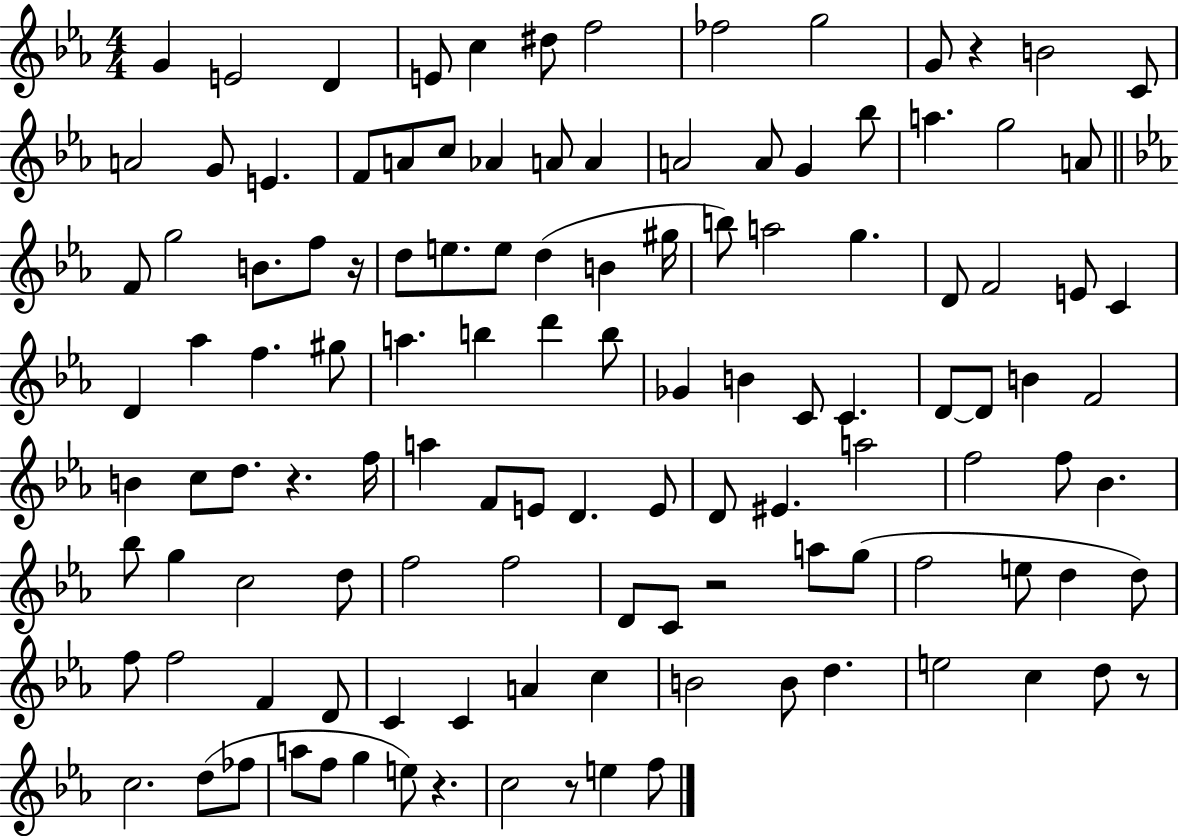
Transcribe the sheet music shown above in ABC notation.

X:1
T:
M:4/4
L:1/8
K:Eb
G2 =E4 D2 | =E c2 ^d f4 | _f4 g4 | G z2 =B4 C |
=A4 G =E3 | F =A c _A2 =A =A2 | =A4 =A G2 b | =a3 g4 =A ||
K:Eb
F g4 =B3/2 f z/2 | d =e3/2 =e (d2 =B2 ^g/2 | =b) =a4 g3 | D F4 =E C2 |
D2 a2 f3 ^g | =a3 =b2 d'2 =b | _G2 =B2 C C3 | D- D =B2 F4 |
=B2 c d3/2 z3 f/2 | =a2 F =E D3 =E | D ^E3 =a4 | f4 f B3 |
b g2 c4 d | f4 f4 | D C z4 =a (g | f4 =e d2 d) |
f f4 F2 D | C2 C2 =A2 c2 | =B4 =B d3 | =e4 c2 d z |
c6 (d _f | =a f g2 =e) z3 | c4 z =e2 f |]